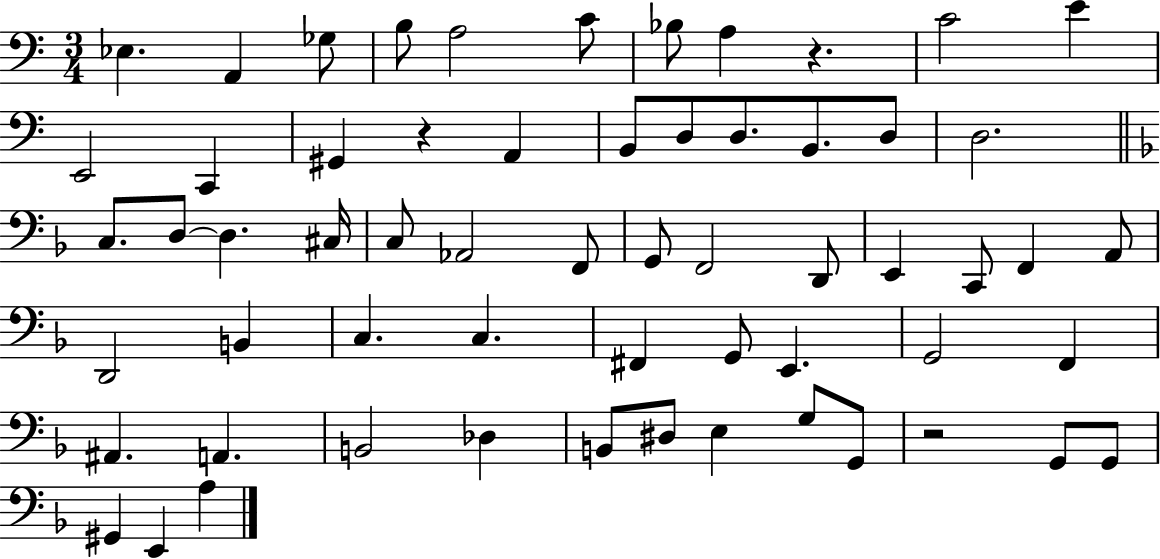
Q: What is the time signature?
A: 3/4